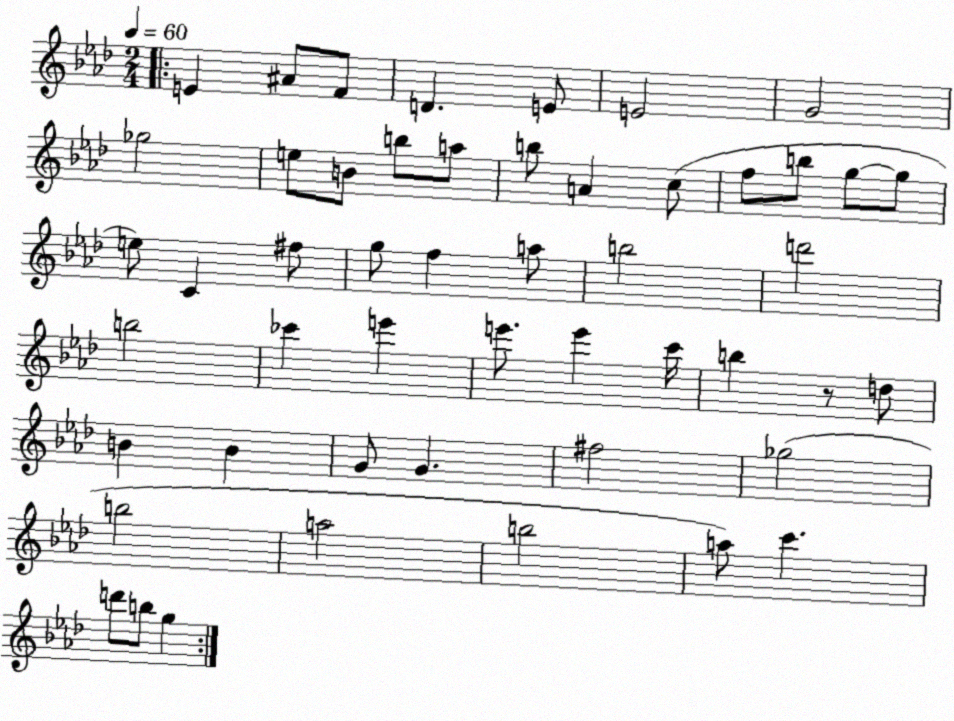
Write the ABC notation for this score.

X:1
T:
M:2/4
L:1/8
Q:1/4=60
K:Ab
|: =E2 ^A F | =D3 =E | =E4 | G4 |
_g4 | =e =B =b =a | =b =A2 (c | f =b g- g |
=e) C2 ^f | g f2 =a | =b4 | =d'4 |
=b4 | _c'2 =e'2 | =e'3/2 =e'2 c'/2 | =b2 z =d |
=B2 =B2 | G G3 | ^f4 | (_g4 |
=b4 | =a4 | =b4 | =a) c'3 |
=d' =b g2 :|